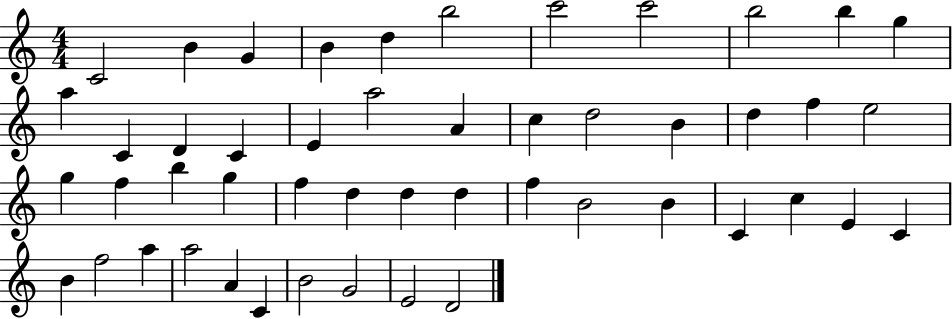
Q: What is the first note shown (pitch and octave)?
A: C4